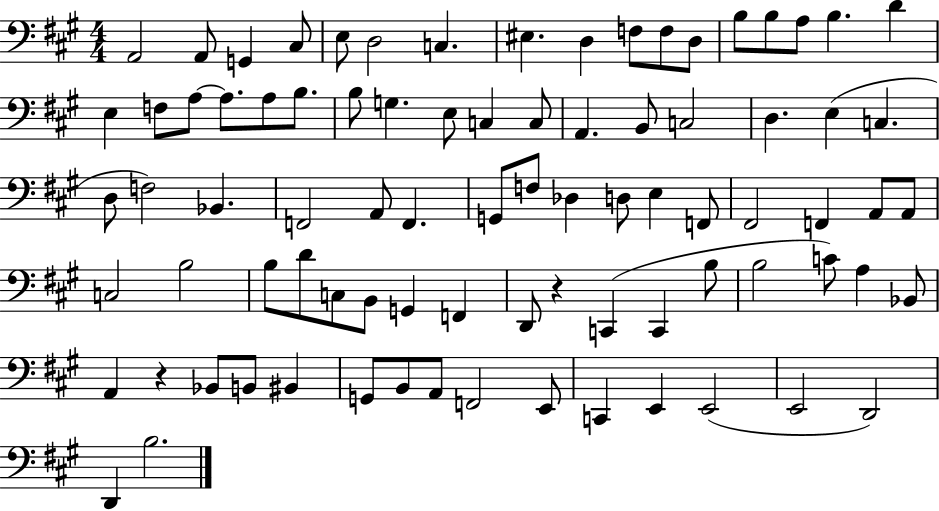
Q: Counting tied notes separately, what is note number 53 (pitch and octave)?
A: B3